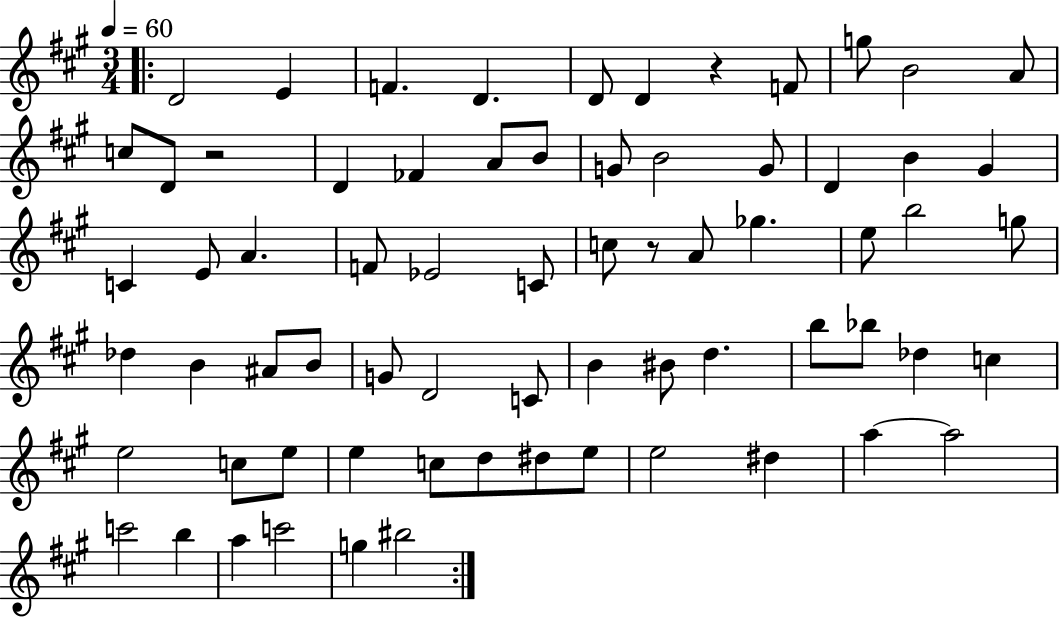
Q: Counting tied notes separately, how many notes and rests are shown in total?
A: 69